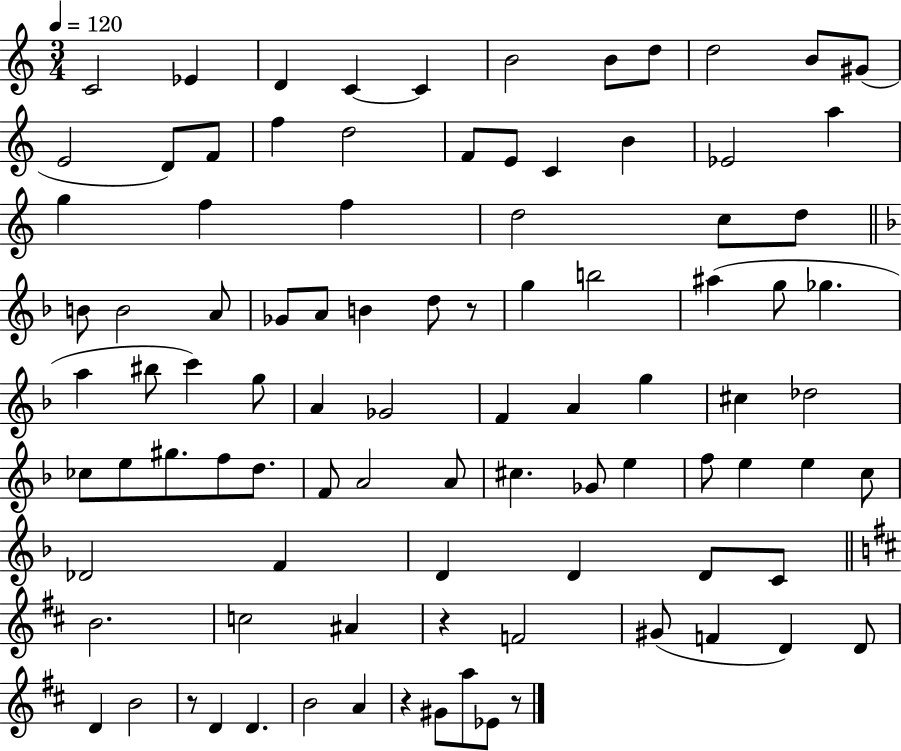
{
  \clef treble
  \numericTimeSignature
  \time 3/4
  \key c \major
  \tempo 4 = 120
  c'2 ees'4 | d'4 c'4~ c'4 | b'2 b'8 d''8 | d''2 b'8 gis'8( | \break e'2 d'8) f'8 | f''4 d''2 | f'8 e'8 c'4 b'4 | ees'2 a''4 | \break g''4 f''4 f''4 | d''2 c''8 d''8 | \bar "||" \break \key f \major b'8 b'2 a'8 | ges'8 a'8 b'4 d''8 r8 | g''4 b''2 | ais''4( g''8 ges''4. | \break a''4 bis''8 c'''4) g''8 | a'4 ges'2 | f'4 a'4 g''4 | cis''4 des''2 | \break ces''8 e''8 gis''8. f''8 d''8. | f'8 a'2 a'8 | cis''4. ges'8 e''4 | f''8 e''4 e''4 c''8 | \break des'2 f'4 | d'4 d'4 d'8 c'8 | \bar "||" \break \key d \major b'2. | c''2 ais'4 | r4 f'2 | gis'8( f'4 d'4) d'8 | \break d'4 b'2 | r8 d'4 d'4. | b'2 a'4 | r4 gis'8 a''8 ees'8 r8 | \break \bar "|."
}